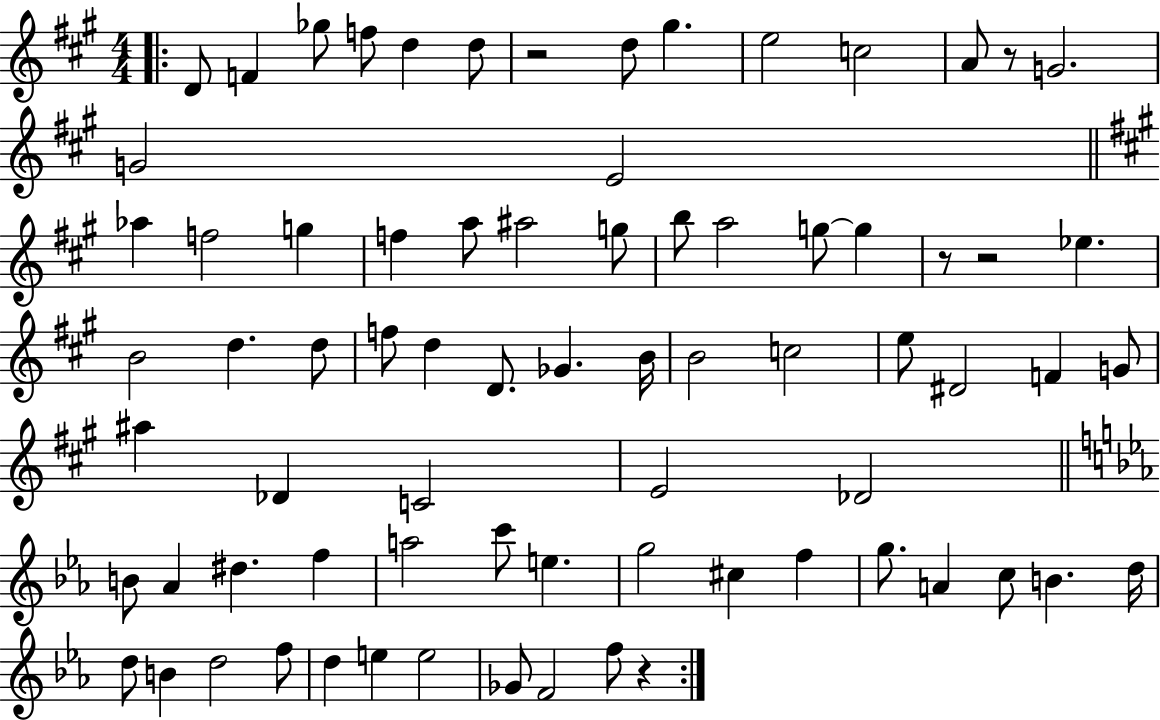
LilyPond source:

{
  \clef treble
  \numericTimeSignature
  \time 4/4
  \key a \major
  \repeat volta 2 { \bar ".|:" d'8 f'4 ges''8 f''8 d''4 d''8 | r2 d''8 gis''4. | e''2 c''2 | a'8 r8 g'2. | \break g'2 e'2 | \bar "||" \break \key a \major aes''4 f''2 g''4 | f''4 a''8 ais''2 g''8 | b''8 a''2 g''8~ g''4 | r8 r2 ees''4. | \break b'2 d''4. d''8 | f''8 d''4 d'8. ges'4. b'16 | b'2 c''2 | e''8 dis'2 f'4 g'8 | \break ais''4 des'4 c'2 | e'2 des'2 | \bar "||" \break \key ees \major b'8 aes'4 dis''4. f''4 | a''2 c'''8 e''4. | g''2 cis''4 f''4 | g''8. a'4 c''8 b'4. d''16 | \break d''8 b'4 d''2 f''8 | d''4 e''4 e''2 | ges'8 f'2 f''8 r4 | }
}